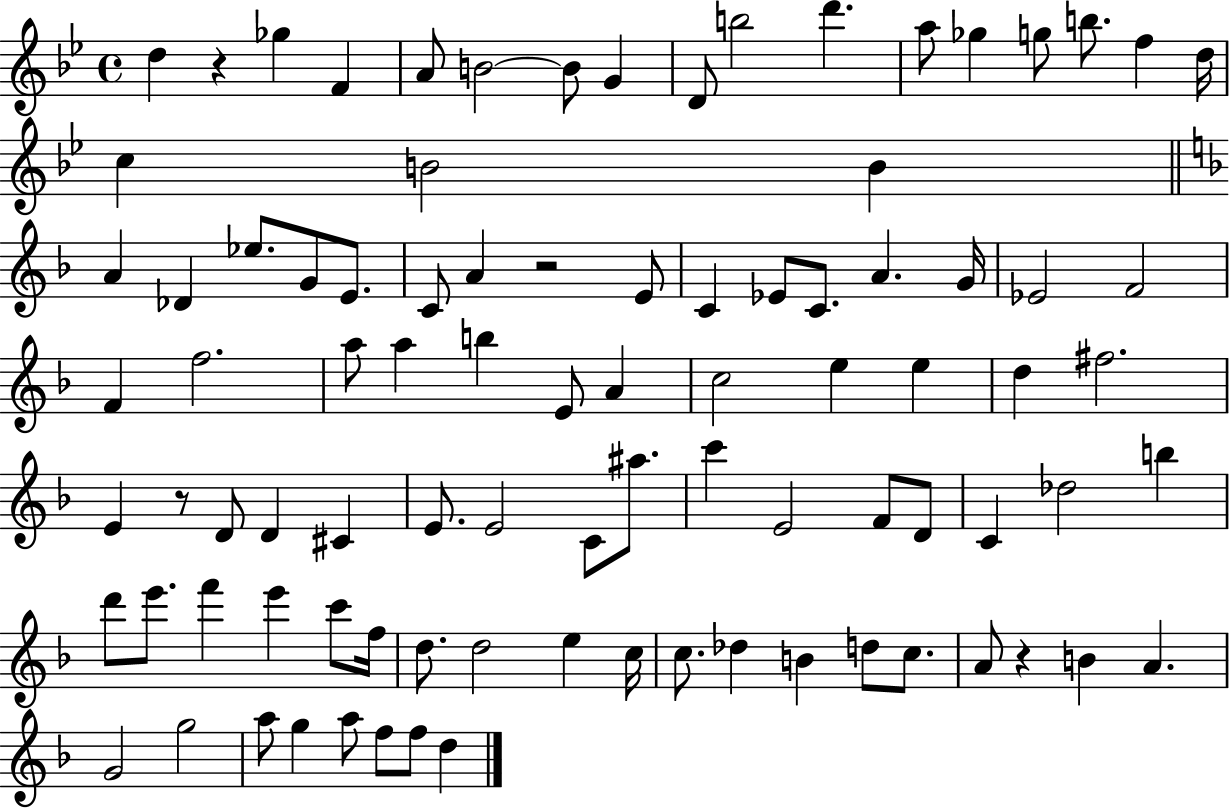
D5/q R/q Gb5/q F4/q A4/e B4/h B4/e G4/q D4/e B5/h D6/q. A5/e Gb5/q G5/e B5/e. F5/q D5/s C5/q B4/h B4/q A4/q Db4/q Eb5/e. G4/e E4/e. C4/e A4/q R/h E4/e C4/q Eb4/e C4/e. A4/q. G4/s Eb4/h F4/h F4/q F5/h. A5/e A5/q B5/q E4/e A4/q C5/h E5/q E5/q D5/q F#5/h. E4/q R/e D4/e D4/q C#4/q E4/e. E4/h C4/e A#5/e. C6/q E4/h F4/e D4/e C4/q Db5/h B5/q D6/e E6/e. F6/q E6/q C6/e F5/s D5/e. D5/h E5/q C5/s C5/e. Db5/q B4/q D5/e C5/e. A4/e R/q B4/q A4/q. G4/h G5/h A5/e G5/q A5/e F5/e F5/e D5/q